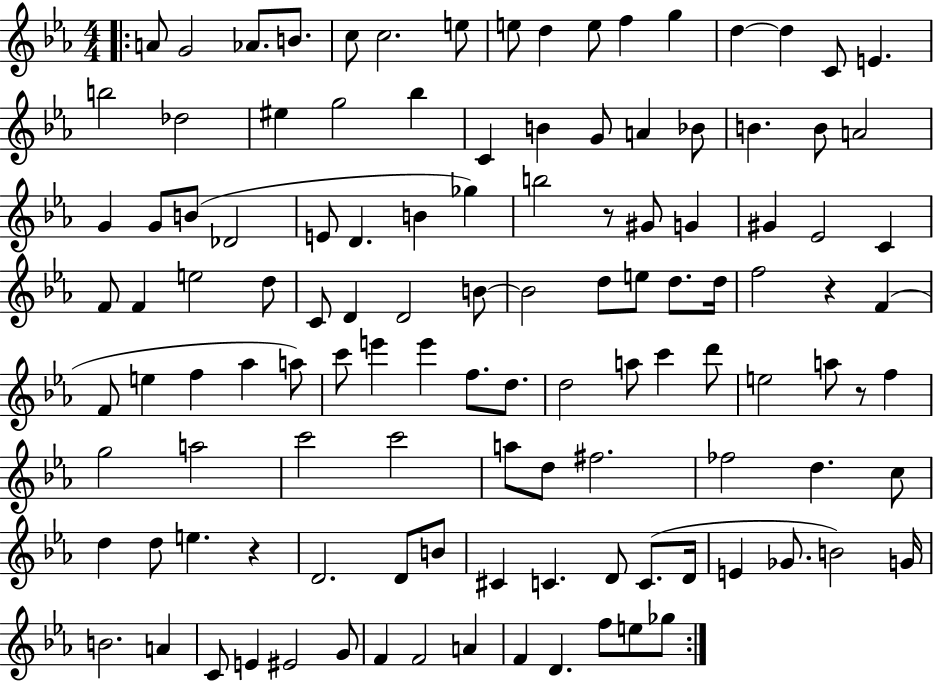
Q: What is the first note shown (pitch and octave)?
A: A4